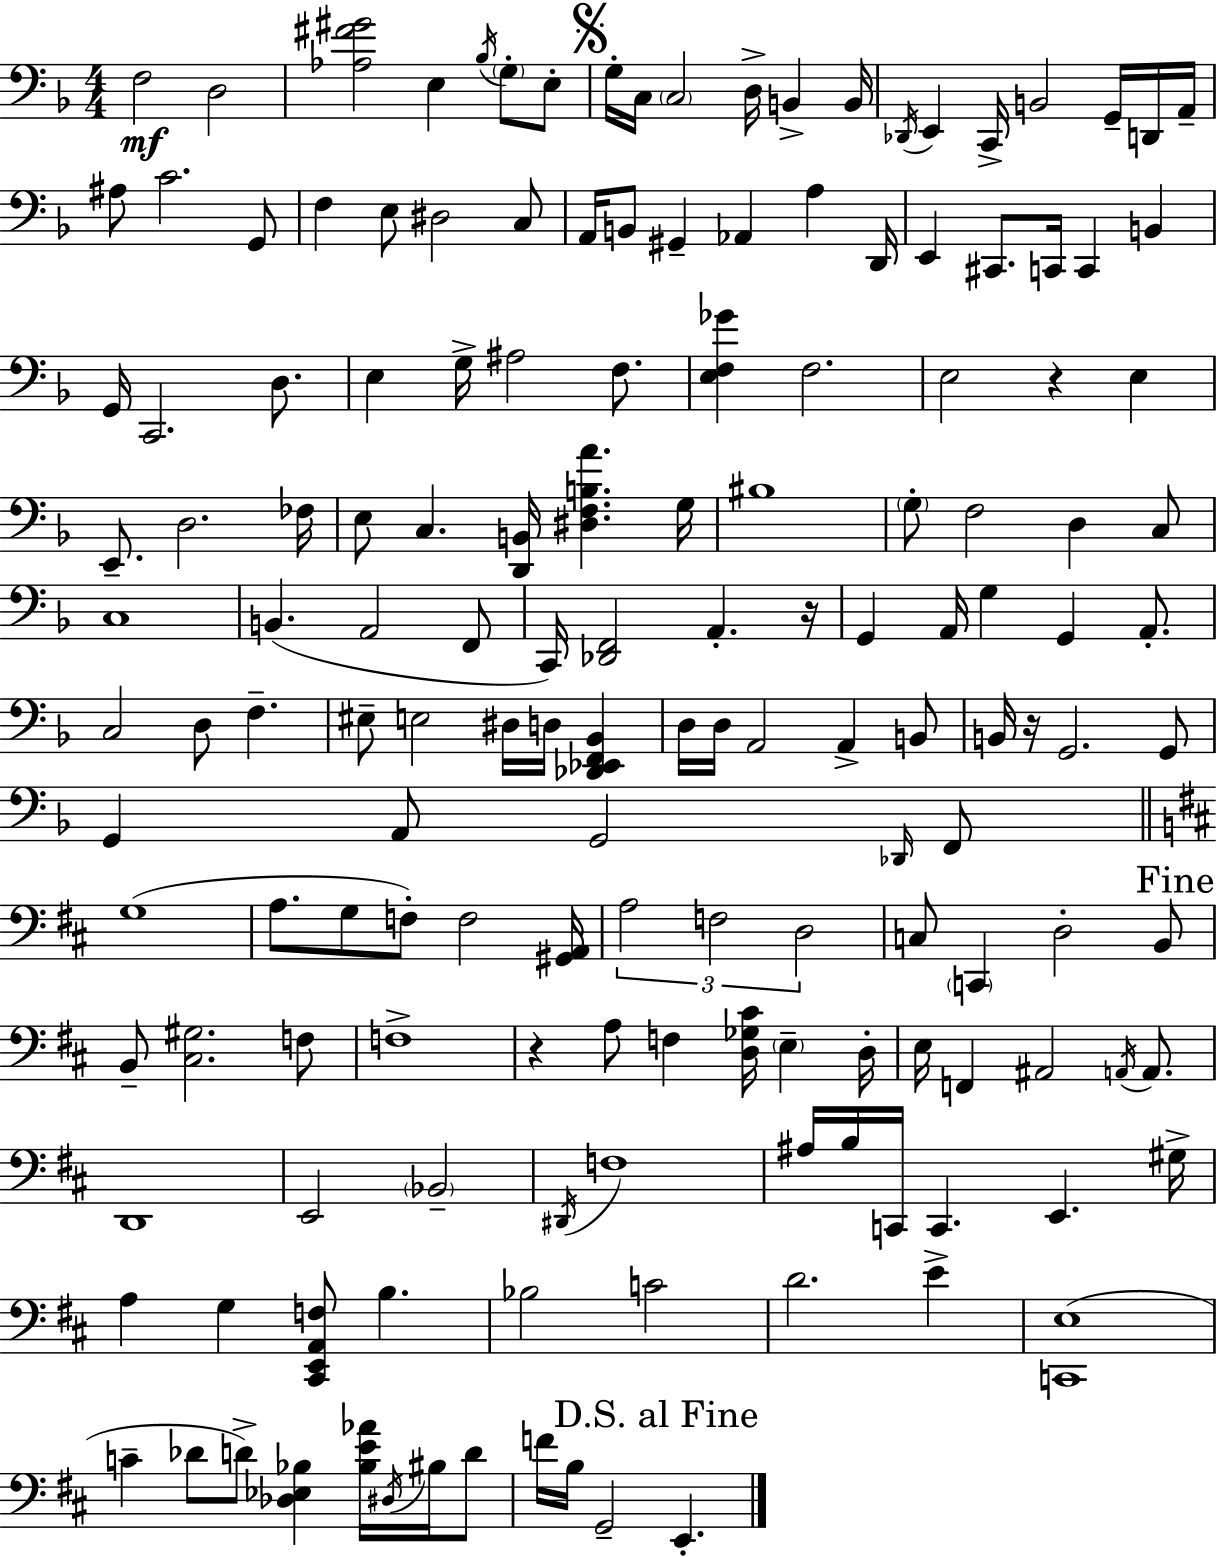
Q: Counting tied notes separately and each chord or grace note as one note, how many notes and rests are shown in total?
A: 158